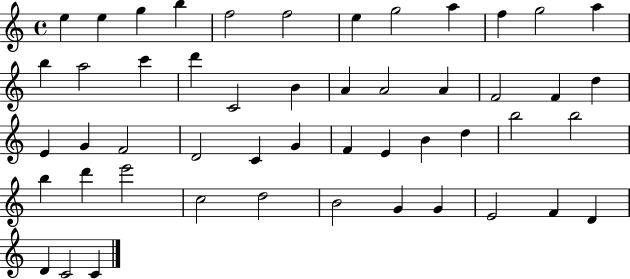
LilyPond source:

{
  \clef treble
  \time 4/4
  \defaultTimeSignature
  \key c \major
  e''4 e''4 g''4 b''4 | f''2 f''2 | e''4 g''2 a''4 | f''4 g''2 a''4 | \break b''4 a''2 c'''4 | d'''4 c'2 b'4 | a'4 a'2 a'4 | f'2 f'4 d''4 | \break e'4 g'4 f'2 | d'2 c'4 g'4 | f'4 e'4 b'4 d''4 | b''2 b''2 | \break b''4 d'''4 e'''2 | c''2 d''2 | b'2 g'4 g'4 | e'2 f'4 d'4 | \break d'4 c'2 c'4 | \bar "|."
}